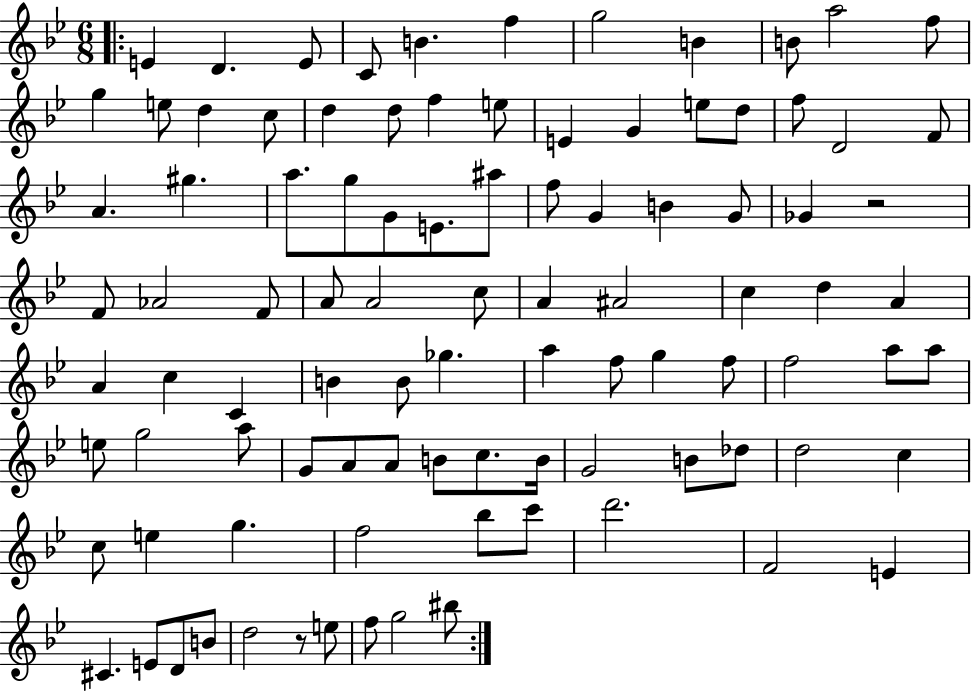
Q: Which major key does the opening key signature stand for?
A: Bb major